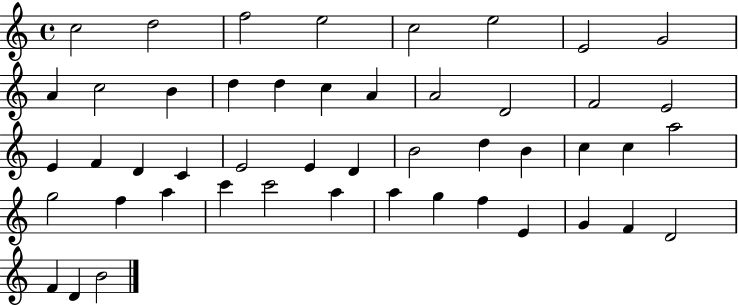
{
  \clef treble
  \time 4/4
  \defaultTimeSignature
  \key c \major
  c''2 d''2 | f''2 e''2 | c''2 e''2 | e'2 g'2 | \break a'4 c''2 b'4 | d''4 d''4 c''4 a'4 | a'2 d'2 | f'2 e'2 | \break e'4 f'4 d'4 c'4 | e'2 e'4 d'4 | b'2 d''4 b'4 | c''4 c''4 a''2 | \break g''2 f''4 a''4 | c'''4 c'''2 a''4 | a''4 g''4 f''4 e'4 | g'4 f'4 d'2 | \break f'4 d'4 b'2 | \bar "|."
}